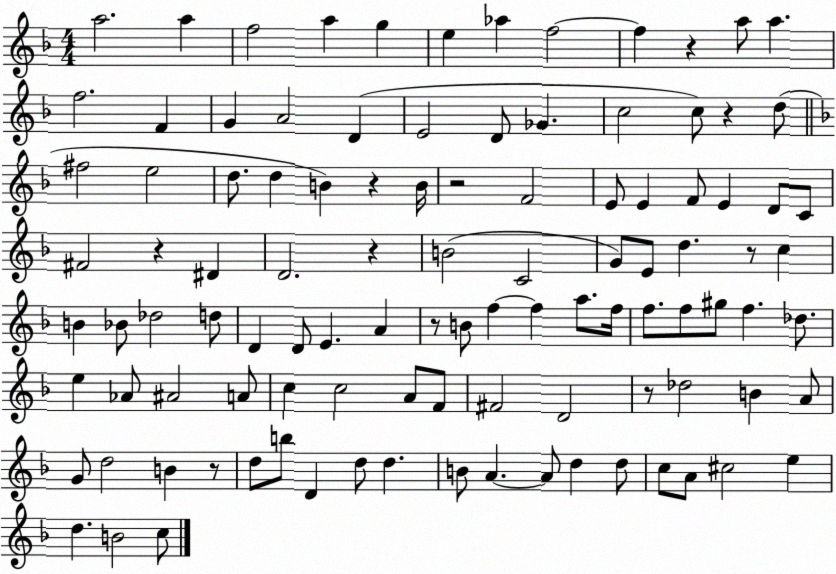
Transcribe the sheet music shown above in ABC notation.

X:1
T:
M:4/4
L:1/8
K:F
a6 a2 | f4 a2 g2 | e2 _a2 f4- | f2 z2 a a3 |
f6 F2 | G2 A4 (D2 | E4 D _G3 | c4 c) z2 (d ||
K:F
^f4 e4 | d3/2 d2 =B2) z2 =B/2 | z4 F4 | E E2 F E2 D C |
^F4 z2 ^D2 | D6 z2 | (=B4 C4 | G) E d3 z c2 |
=B2 _B _d4 =d | D2 D E3 A2 | z =B f2- f2 a3/2 f/2 | f3/2 f ^g f3 _d3/2 |
e2 _A ^A4 =A | c2 c4 A F | ^F4 D4 | z _d4 =B2 A |
G d4 =B2 z | d =b D2 d d3 | =B A3- A d2 d | c A ^c4 e2 |
d3 =B4 c |]